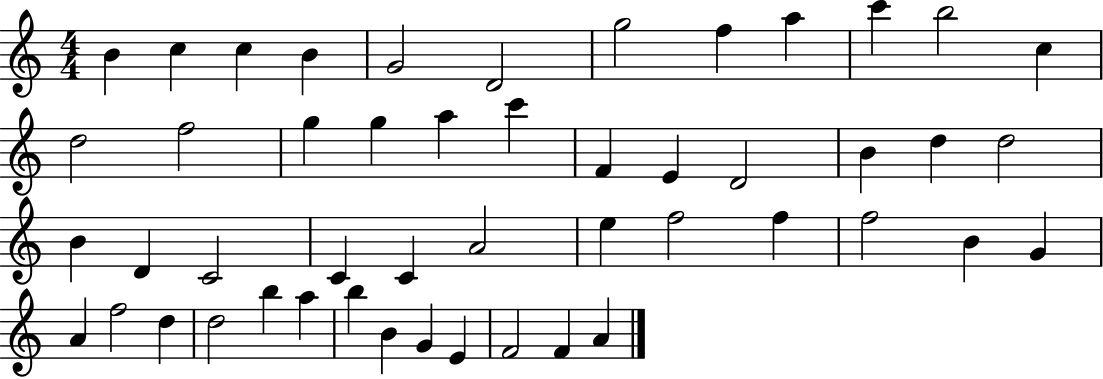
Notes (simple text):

B4/q C5/q C5/q B4/q G4/h D4/h G5/h F5/q A5/q C6/q B5/h C5/q D5/h F5/h G5/q G5/q A5/q C6/q F4/q E4/q D4/h B4/q D5/q D5/h B4/q D4/q C4/h C4/q C4/q A4/h E5/q F5/h F5/q F5/h B4/q G4/q A4/q F5/h D5/q D5/h B5/q A5/q B5/q B4/q G4/q E4/q F4/h F4/q A4/q